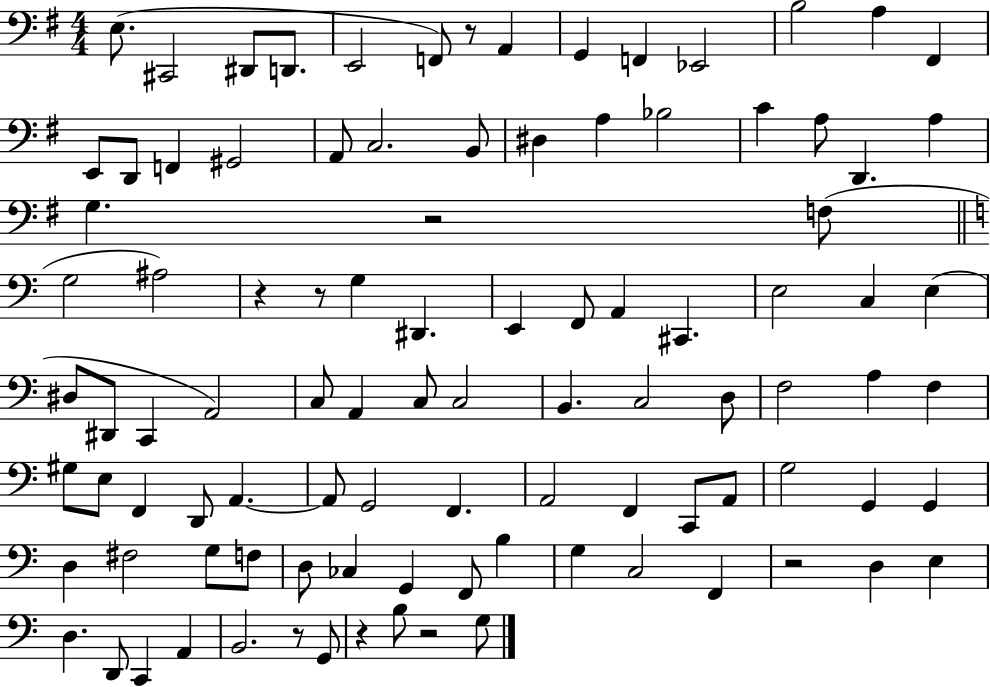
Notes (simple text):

E3/e. C#2/h D#2/e D2/e. E2/h F2/e R/e A2/q G2/q F2/q Eb2/h B3/h A3/q F#2/q E2/e D2/e F2/q G#2/h A2/e C3/h. B2/e D#3/q A3/q Bb3/h C4/q A3/e D2/q. A3/q G3/q. R/h F3/e G3/h A#3/h R/q R/e G3/q D#2/q. E2/q F2/e A2/q C#2/q. E3/h C3/q E3/q D#3/e D#2/e C2/q A2/h C3/e A2/q C3/e C3/h B2/q. C3/h D3/e F3/h A3/q F3/q G#3/e E3/e F2/q D2/e A2/q. A2/e G2/h F2/q. A2/h F2/q C2/e A2/e G3/h G2/q G2/q D3/q F#3/h G3/e F3/e D3/e Cb3/q G2/q F2/e B3/q G3/q C3/h F2/q R/h D3/q E3/q D3/q. D2/e C2/q A2/q B2/h. R/e G2/e R/q B3/e R/h G3/e